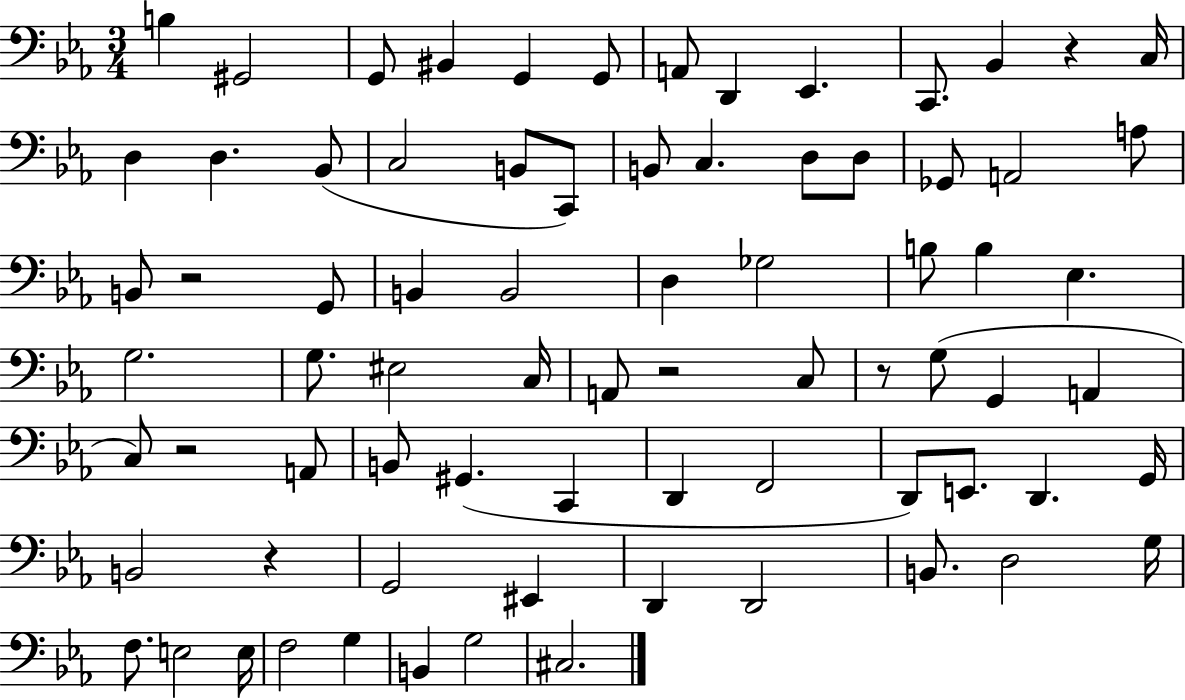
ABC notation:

X:1
T:
M:3/4
L:1/8
K:Eb clef=bass
=B,2 ^G,,4 | G,, ^B,,2 G,,2 G,, | =A,, D,,2 E,,3 | C,,3/2 B,,2 z2 C,/2 |
D,2 D,3 (B,, | C,4 =B,, C,,) | =B,, C,3 D, D, | _G,, =A,,4 =A, |
=B,, z4 G,, | =B,,2 =B,,4 | D,2 _G,4 | =B, =B,2 E,3 |
G,6 | G,3/2 ^E,4 C,/2 | =A,, z4 C, | z (G, G,,2 =A,,2 |
C,) z4 =A,, | =B,, (^G,,3 C,,2 | D,,2 F,,4 | D,,) =E,,3/2 D,,3 G,,/2 |
=B,,4 z2 | G,,4 ^E,,2 | D,,2 D,,4 | =B,,3/2 D,4 G,/2 |
F,3/2 =E,4 =E,/2 | F,4 G,2 | =B,,2 G,4 | ^C,6 |]